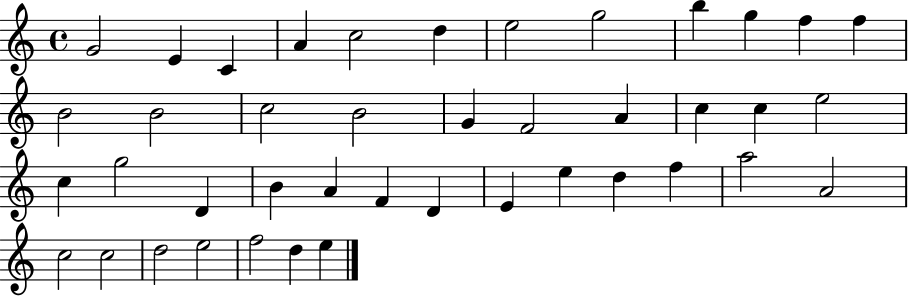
{
  \clef treble
  \time 4/4
  \defaultTimeSignature
  \key c \major
  g'2 e'4 c'4 | a'4 c''2 d''4 | e''2 g''2 | b''4 g''4 f''4 f''4 | \break b'2 b'2 | c''2 b'2 | g'4 f'2 a'4 | c''4 c''4 e''2 | \break c''4 g''2 d'4 | b'4 a'4 f'4 d'4 | e'4 e''4 d''4 f''4 | a''2 a'2 | \break c''2 c''2 | d''2 e''2 | f''2 d''4 e''4 | \bar "|."
}